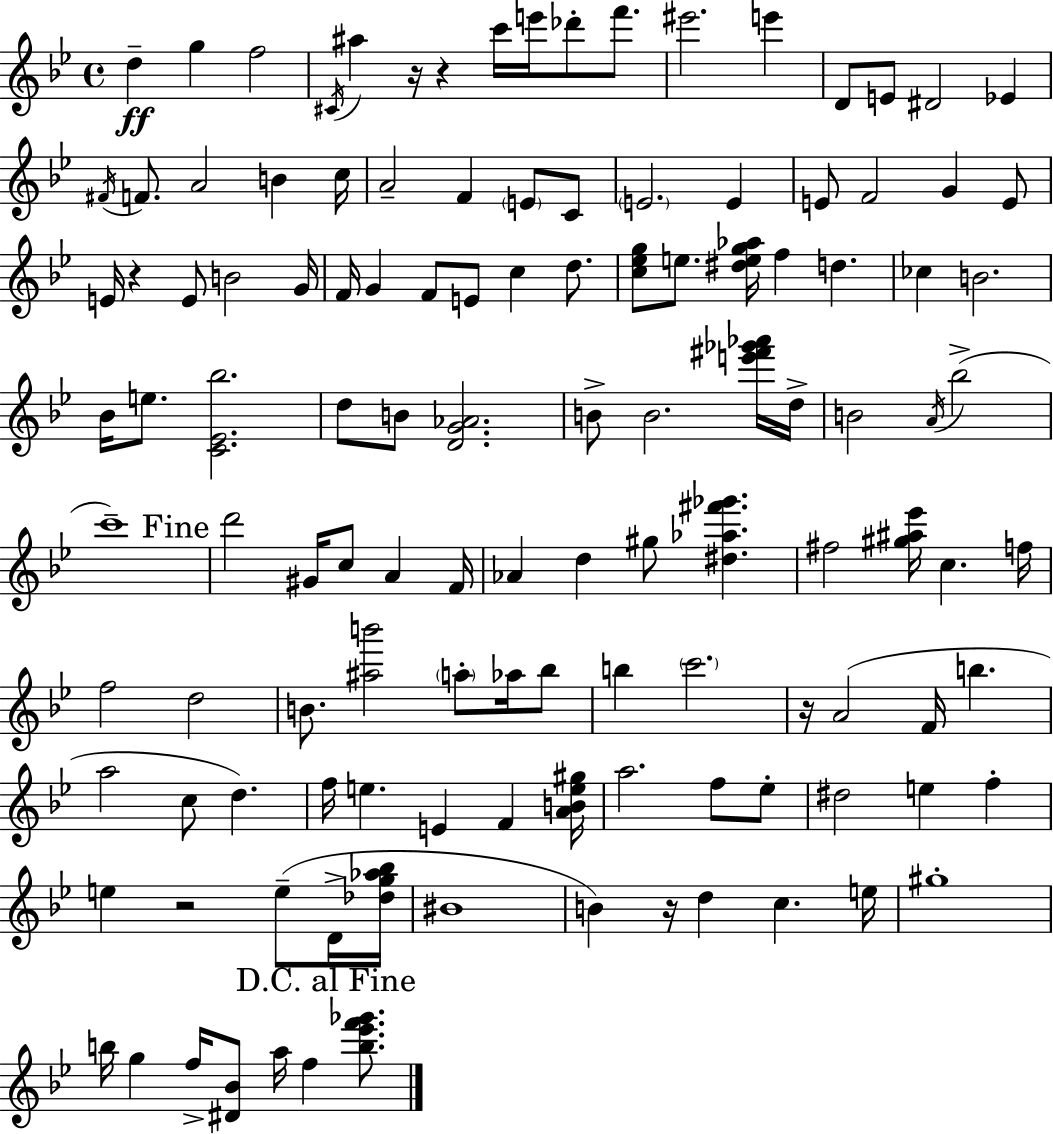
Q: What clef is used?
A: treble